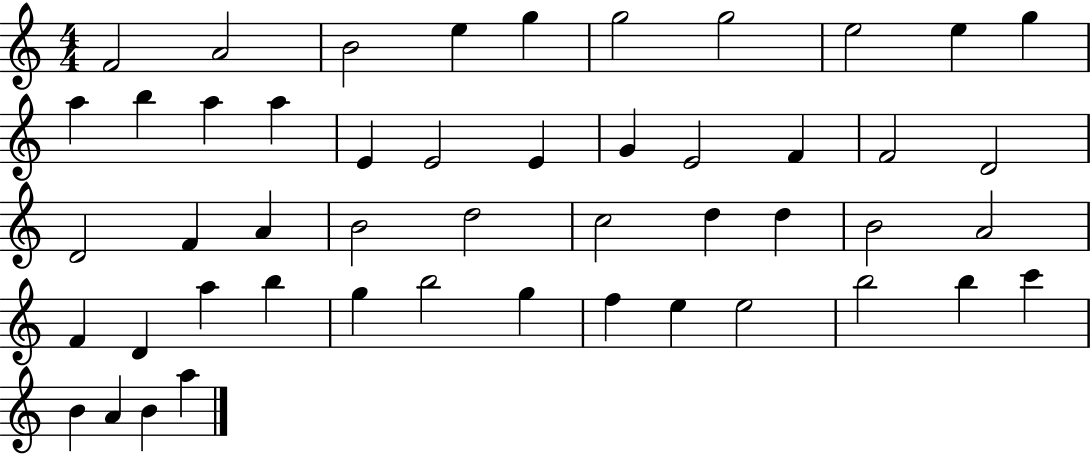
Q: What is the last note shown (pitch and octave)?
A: A5